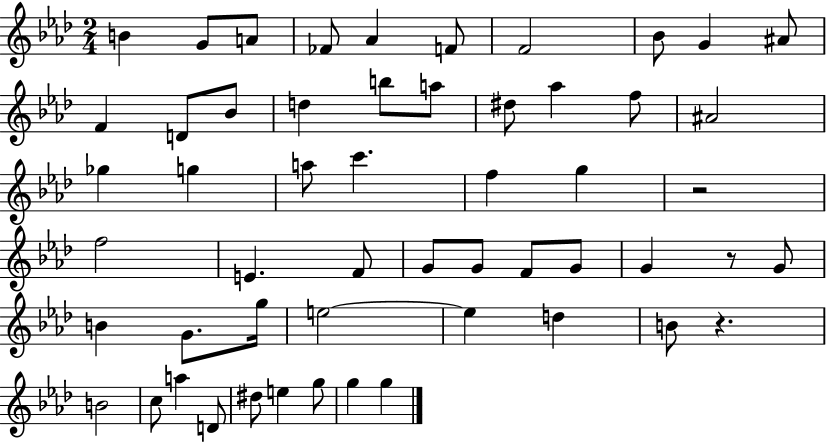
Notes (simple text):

B4/q G4/e A4/e Fb4/e Ab4/q F4/e F4/h Bb4/e G4/q A#4/e F4/q D4/e Bb4/e D5/q B5/e A5/e D#5/e Ab5/q F5/e A#4/h Gb5/q G5/q A5/e C6/q. F5/q G5/q R/h F5/h E4/q. F4/e G4/e G4/e F4/e G4/e G4/q R/e G4/e B4/q G4/e. G5/s E5/h E5/q D5/q B4/e R/q. B4/h C5/e A5/q D4/e D#5/e E5/q G5/e G5/q G5/q